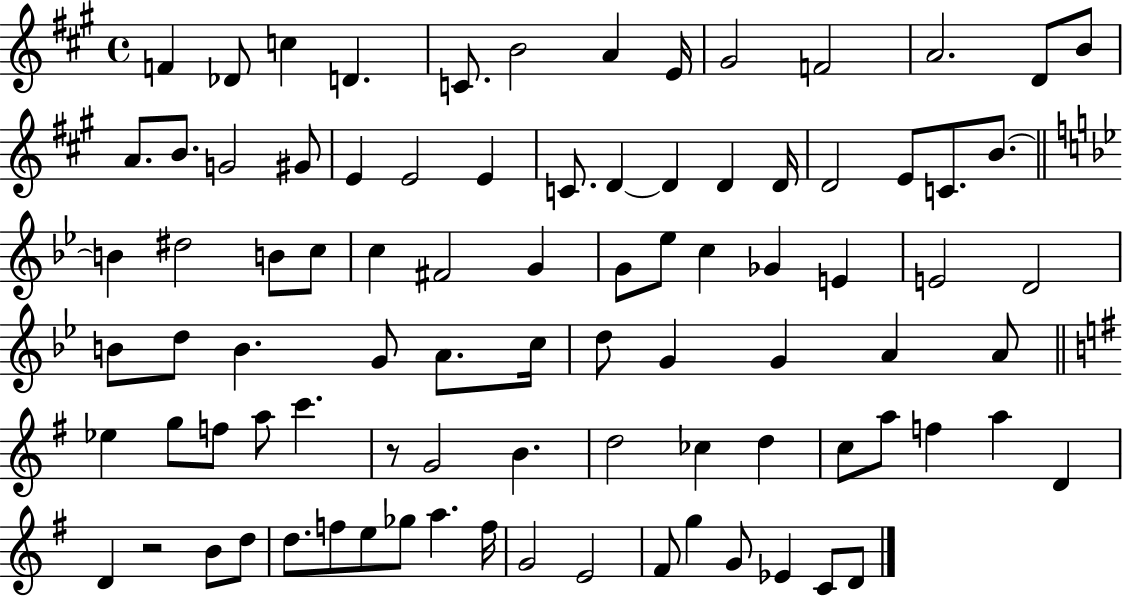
F4/q Db4/e C5/q D4/q. C4/e. B4/h A4/q E4/s G#4/h F4/h A4/h. D4/e B4/e A4/e. B4/e. G4/h G#4/e E4/q E4/h E4/q C4/e. D4/q D4/q D4/q D4/s D4/h E4/e C4/e. B4/e. B4/q D#5/h B4/e C5/e C5/q F#4/h G4/q G4/e Eb5/e C5/q Gb4/q E4/q E4/h D4/h B4/e D5/e B4/q. G4/e A4/e. C5/s D5/e G4/q G4/q A4/q A4/e Eb5/q G5/e F5/e A5/e C6/q. R/e G4/h B4/q. D5/h Cb5/q D5/q C5/e A5/e F5/q A5/q D4/q D4/q R/h B4/e D5/e D5/e. F5/e E5/e Gb5/e A5/q. F5/s G4/h E4/h F#4/e G5/q G4/e Eb4/q C4/e D4/e